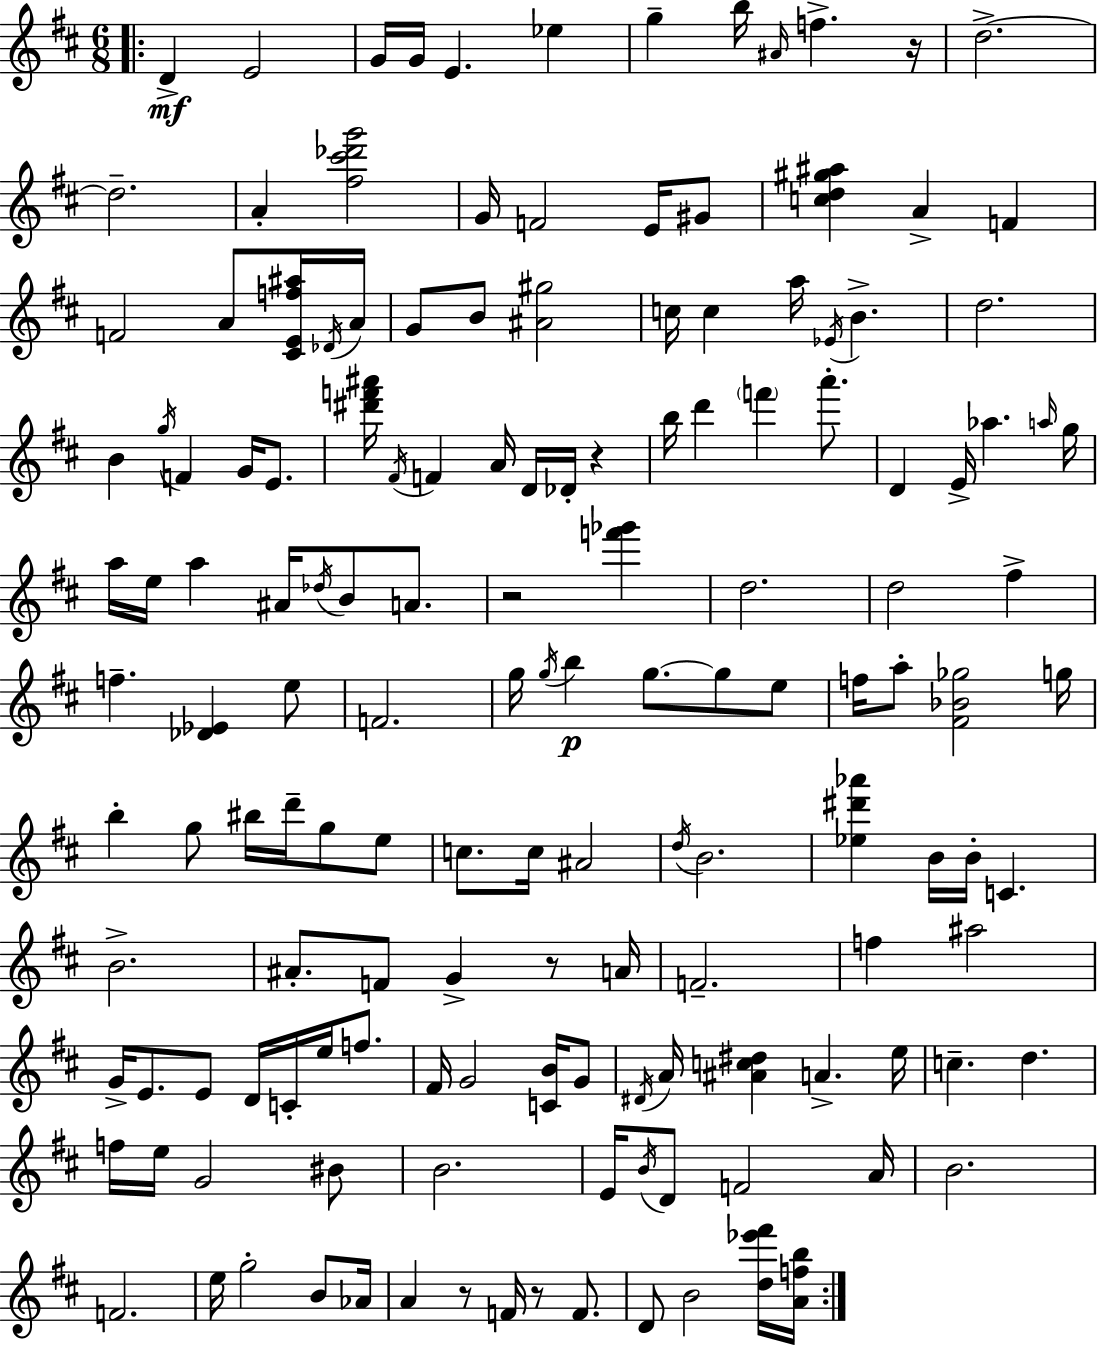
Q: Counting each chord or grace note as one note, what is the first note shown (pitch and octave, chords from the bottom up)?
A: D4